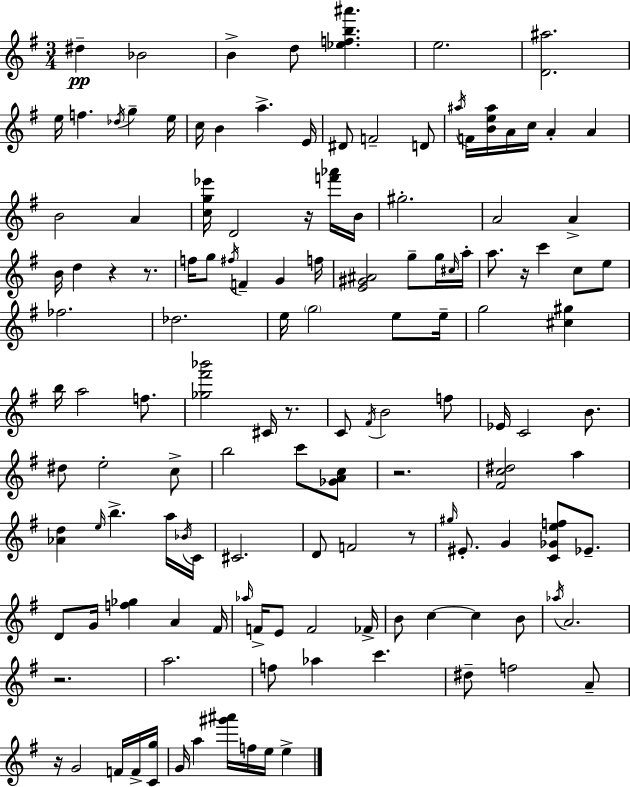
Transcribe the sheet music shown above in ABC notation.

X:1
T:
M:3/4
L:1/8
K:G
!pp!!tenuto!^d2 _B4 | !accent!B2 d [_e=fb^a']3 | e6 | [D^a]6 |
e/2 =f3 {/_d/2} !tenuto!g2 e/2 | c/2 B2 !accent!a3 E/2 | ^D !tenuto!=F4 =D | {/^a/2} =F/2 [Be^a]/2 =A/2 c/2 .=A2 =A2 |
B4 A2 | [cg_e']/2 D4 z/2 [=f'_a']/2 B/2 | .^g6 | A4 !accent!A2 |
B/2 d2 z2 z3/2 | =f/2 g {/^f/2} !tenuto!=F2 G2 =f/2 | [E^G^A]4 !tenuto!=g =g/2 {^c/2} .=a/2 | a3/2 z/2 c'2 c e |
_f6 | _d6 | e/2 g4 e !tenuto!e/2 | g4 [^c^g]2 |
b/2 a4 =f3/2 | [_gf'_b']4 ^C/2 z3/2 | C {/F/2} B4 =f | _E/2 C4 B3/2 |
^d .e4 !accent!c | b4 c' [_GAc] | z6 | [Fc^d]4 a2 |
[_Ad]2 {e/2} !accent!b3 =a/2 {/_B/2} C/2 | ^C6 | D =F4 z | {^g/2} .^E3/2 =G2 [C_G=e=f] !tenuto!_E3/2 |
D G/2 [=f_g]2 A2 ^F/2 | {_a/2} !accent!=F/2 E =F4 !accent!_F/2 | B c2- c2 B | {/_a/2} =A6 |
z6 | a6 | =f _a2 c'3 | !tenuto!^d =f4 !tenuto!A |
z/2 G4 =F/2 !accent!=F/2 [Cg]/2 | G/2 a2 [^g'^a']/2 =f/2 e/2 !accent!e2 |]